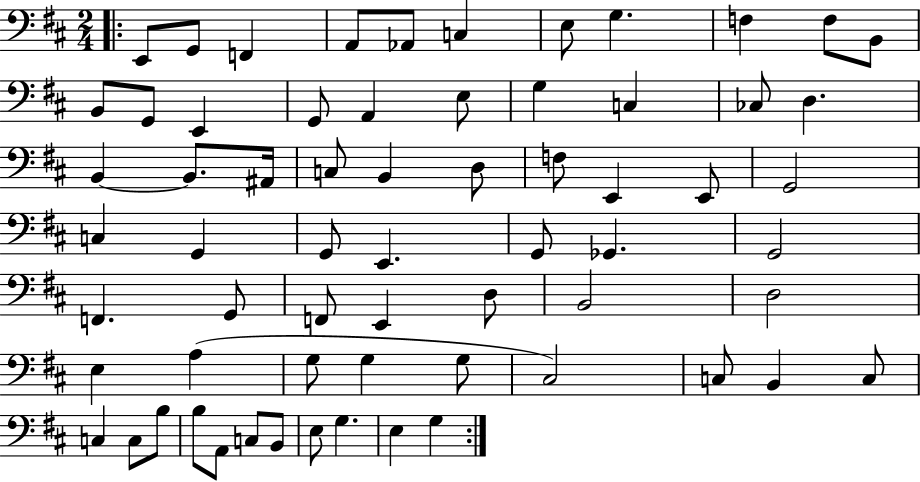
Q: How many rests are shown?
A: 0